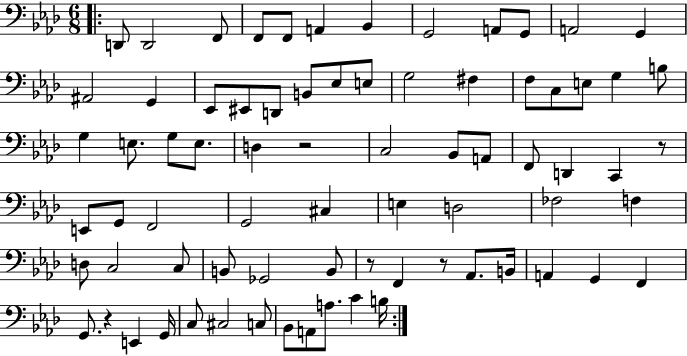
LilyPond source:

{
  \clef bass
  \numericTimeSignature
  \time 6/8
  \key aes \major
  \repeat volta 2 { \bar ".|:" d,8 d,2 f,8 | f,8 f,8 a,4 bes,4 | g,2 a,8 g,8 | a,2 g,4 | \break ais,2 g,4 | ees,8 eis,8 d,8 b,8 ees8 e8 | g2 fis4 | f8 c8 e8 g4 b8 | \break g4 e8. g8 e8. | d4 r2 | c2 bes,8 a,8 | f,8 d,4 c,4 r8 | \break e,8 g,8 f,2 | g,2 cis4 | e4 d2 | fes2 f4 | \break d8 c2 c8 | b,8 ges,2 b,8 | r8 f,4 r8 aes,8. b,16 | a,4 g,4 f,4 | \break g,8. r4 e,4 g,16 | c8 cis2 c8 | bes,8 a,8 a8. c'4 b16 | }
}